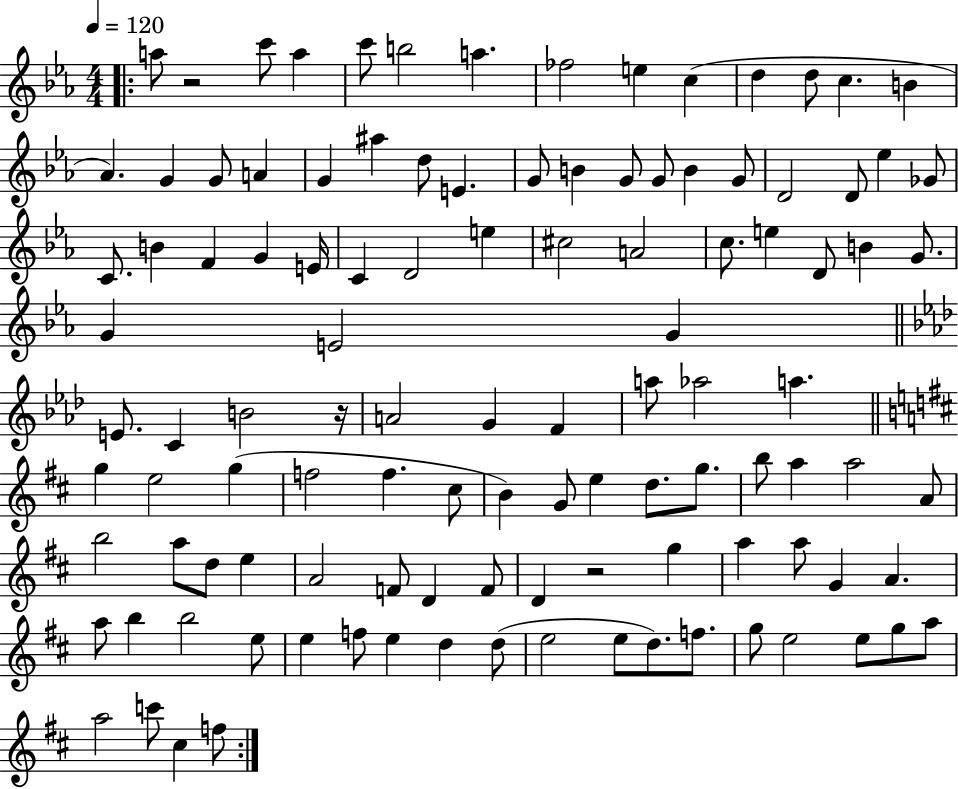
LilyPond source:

{
  \clef treble
  \numericTimeSignature
  \time 4/4
  \key ees \major
  \tempo 4 = 120
  \repeat volta 2 { \bar ".|:" a''8 r2 c'''8 a''4 | c'''8 b''2 a''4. | fes''2 e''4 c''4( | d''4 d''8 c''4. b'4 | \break aes'4.) g'4 g'8 a'4 | g'4 ais''4 d''8 e'4. | g'8 b'4 g'8 g'8 b'4 g'8 | d'2 d'8 ees''4 ges'8 | \break c'8. b'4 f'4 g'4 e'16 | c'4 d'2 e''4 | cis''2 a'2 | c''8. e''4 d'8 b'4 g'8. | \break g'4 e'2 g'4 | \bar "||" \break \key aes \major e'8. c'4 b'2 r16 | a'2 g'4 f'4 | a''8 aes''2 a''4. | \bar "||" \break \key b \minor g''4 e''2 g''4( | f''2 f''4. cis''8 | b'4) g'8 e''4 d''8. g''8. | b''8 a''4 a''2 a'8 | \break b''2 a''8 d''8 e''4 | a'2 f'8 d'4 f'8 | d'4 r2 g''4 | a''4 a''8 g'4 a'4. | \break a''8 b''4 b''2 e''8 | e''4 f''8 e''4 d''4 d''8( | e''2 e''8 d''8.) f''8. | g''8 e''2 e''8 g''8 a''8 | \break a''2 c'''8 cis''4 f''8 | }
}